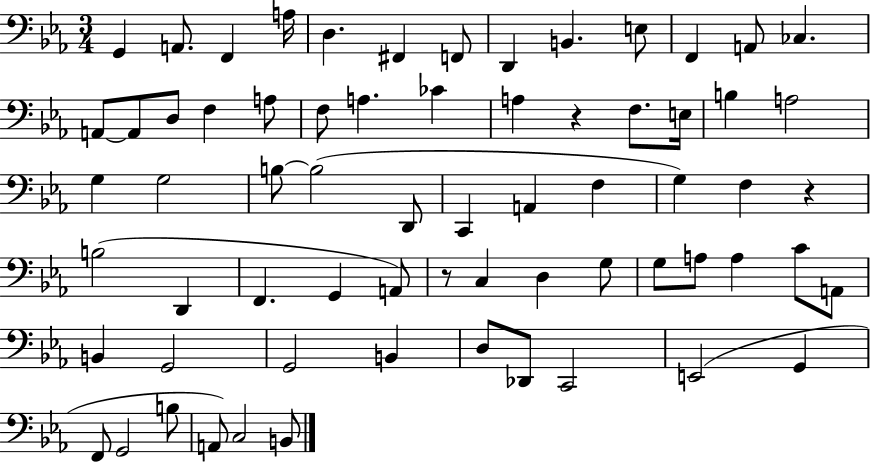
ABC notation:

X:1
T:
M:3/4
L:1/8
K:Eb clef=bass
G,,2 =A,,3/2 F,,2 =A,/2 | D,3 ^F,,2 =F,, | D,,2 =B,,3 =E, | F,,2 =A,, _C,3 |
=A,,- =A,, D, F,2 =A, | F, =A,3 _C2 | =A,2 z2 F,3/2 =E,/2 | =B,2 =A,4 |
G,2 G,4 | =B,- (=B,4 D,, | C,,2 =A,,2 F,2 | G,2) F,2 z2 |
(=B,4 D,,2 | F,,3 G,,2 =A,,) | z C,2 D,2 G, | G, =A, =A,2 C =A,, |
=B,,2 G,,4 | G,,4 =B,,2 | D, _D,, C,,4 | (=E,,4 G,,2 |
F,, G,,4 =B, | =A,,) C,4 =B,, |]